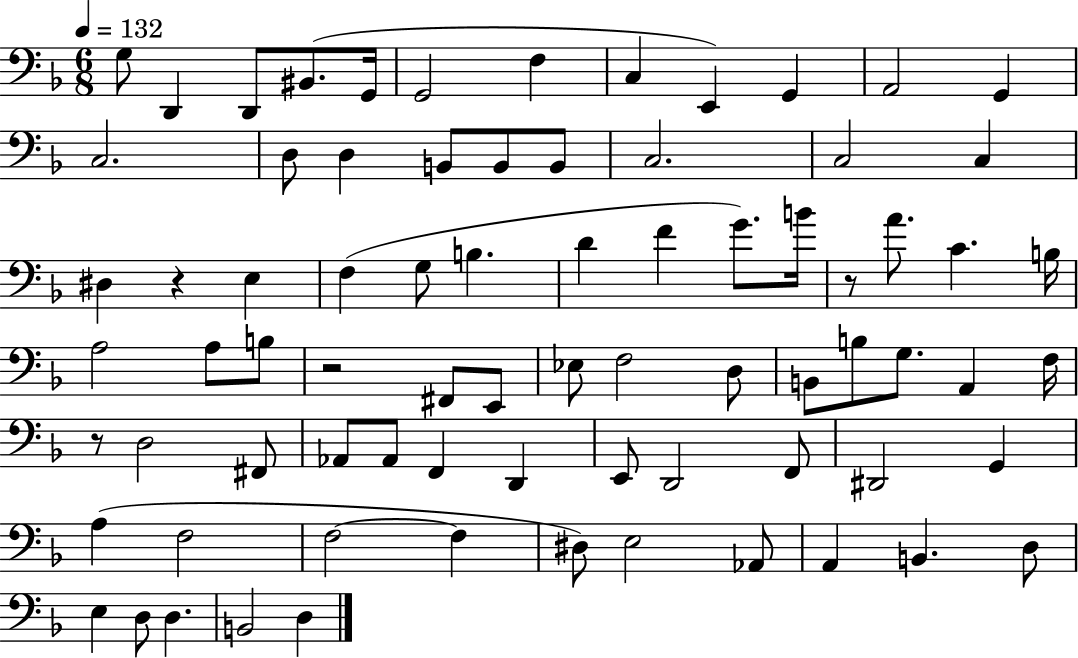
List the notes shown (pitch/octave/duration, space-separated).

G3/e D2/q D2/e B#2/e. G2/s G2/h F3/q C3/q E2/q G2/q A2/h G2/q C3/h. D3/e D3/q B2/e B2/e B2/e C3/h. C3/h C3/q D#3/q R/q E3/q F3/q G3/e B3/q. D4/q F4/q G4/e. B4/s R/e A4/e. C4/q. B3/s A3/h A3/e B3/e R/h F#2/e E2/e Eb3/e F3/h D3/e B2/e B3/e G3/e. A2/q F3/s R/e D3/h F#2/e Ab2/e Ab2/e F2/q D2/q E2/e D2/h F2/e D#2/h G2/q A3/q F3/h F3/h F3/q D#3/e E3/h Ab2/e A2/q B2/q. D3/e E3/q D3/e D3/q. B2/h D3/q